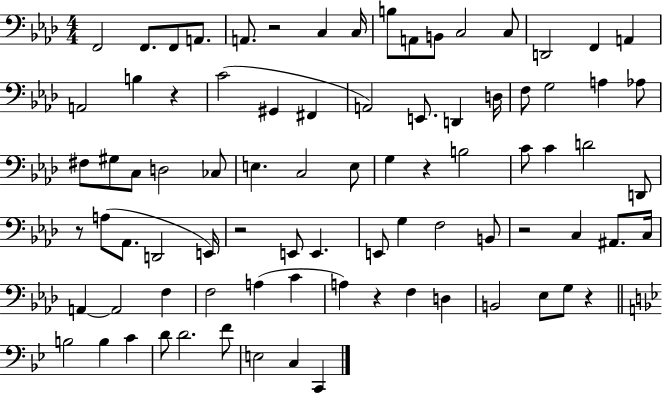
{
  \clef bass
  \numericTimeSignature
  \time 4/4
  \key aes \major
  f,2 f,8. f,8 a,8. | a,8. r2 c4 c16 | b8 a,8 b,8 c2 c8 | d,2 f,4 a,4 | \break a,2 b4 r4 | c'2( gis,4 fis,4 | a,2) e,8. d,4 d16 | f8 g2 a4 aes8 | \break fis8 gis8 c8 d2 ces8 | e4. c2 e8 | g4 r4 b2 | c'8 c'4 d'2 d,8 | \break r8 a8( aes,8. d,2 e,16) | r2 e,8 e,4. | e,8 g4 f2 b,8 | r2 c4 ais,8. c16 | \break a,4~ a,2 f4 | f2 a4( c'4 | a4) r4 f4 d4 | b,2 ees8 g8 r4 | \break \bar "||" \break \key bes \major b2 b4 c'4 | d'8 d'2. f'8 | e2 c4 c,4 | \bar "|."
}